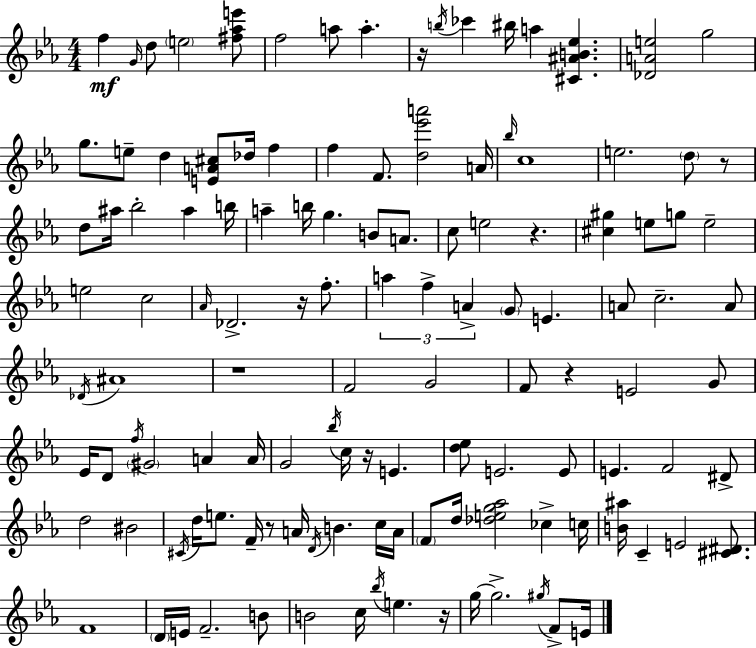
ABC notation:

X:1
T:
M:4/4
L:1/8
K:Cm
!mf!f2 {G/2} d =e4 [^fa=e'] | f4 =a .=a3 | z/2 {/=b/2} _c'2 ^b/2 =a2 [^C^A=Be]3 | [_D=A=e]4 g4 |
g3/2 !tenuto!=e d2 [=E=A^c] _d/2 f2 | f2 F3/2 [de'=a']4 =A/2 | {b/2} c8 | =e6 d z |
d ^a/2 .b4 ^a2 =b/2 | !tenuto!=a2 =b/2 g3 =B =A3/2 | c =e4 z3 | [^c^g]2 =e =g !tenuto!=e4 |
=e4 c4 | {A/2} !accent!_D6 z/2 .f3/2 | (3=a2 !accent!f2 !accent!=A2 G =E3 | =A !tenuto!c6 =A |
{/_D/2} ^A8 | z8 | F4 G4 | F z2 =E4 G |
E/2 D {/f/2} ^G4 =A2 =A/2 | G4 {/b/2} c/2 z/2 =E3 | [de] =E6 =E | =E3 F4 !accent!^D |
d4 ^B4 | {/^C/2} d/2 =e3/2 !tenuto!F/2 z =A/2 {/D/2} =B3 =c/2 =A/2 | F d/2 [_d=ega]4 !accent!_c2 =c/2 | [=B^a]/2 !tenuto!C2 =E4 [^C^D]3/2 |
F8 | D/2 =E/2 !tenuto!F6 =B | =B4 c/2 {/_b/2} =e3 z/2 | g/2- !accent!g6 {/^g/2} !accent!F =E/2 |]